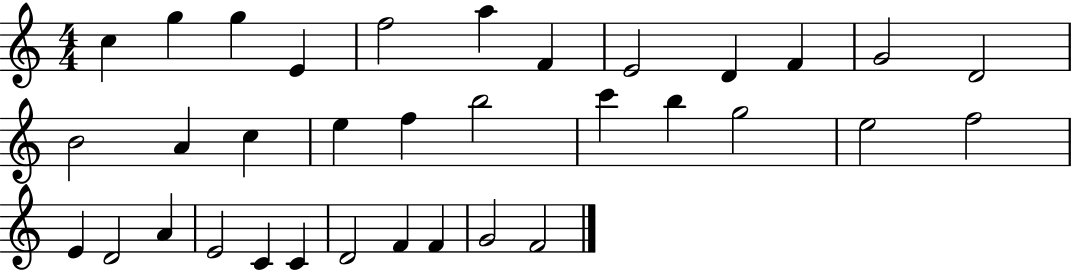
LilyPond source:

{
  \clef treble
  \numericTimeSignature
  \time 4/4
  \key c \major
  c''4 g''4 g''4 e'4 | f''2 a''4 f'4 | e'2 d'4 f'4 | g'2 d'2 | \break b'2 a'4 c''4 | e''4 f''4 b''2 | c'''4 b''4 g''2 | e''2 f''2 | \break e'4 d'2 a'4 | e'2 c'4 c'4 | d'2 f'4 f'4 | g'2 f'2 | \break \bar "|."
}